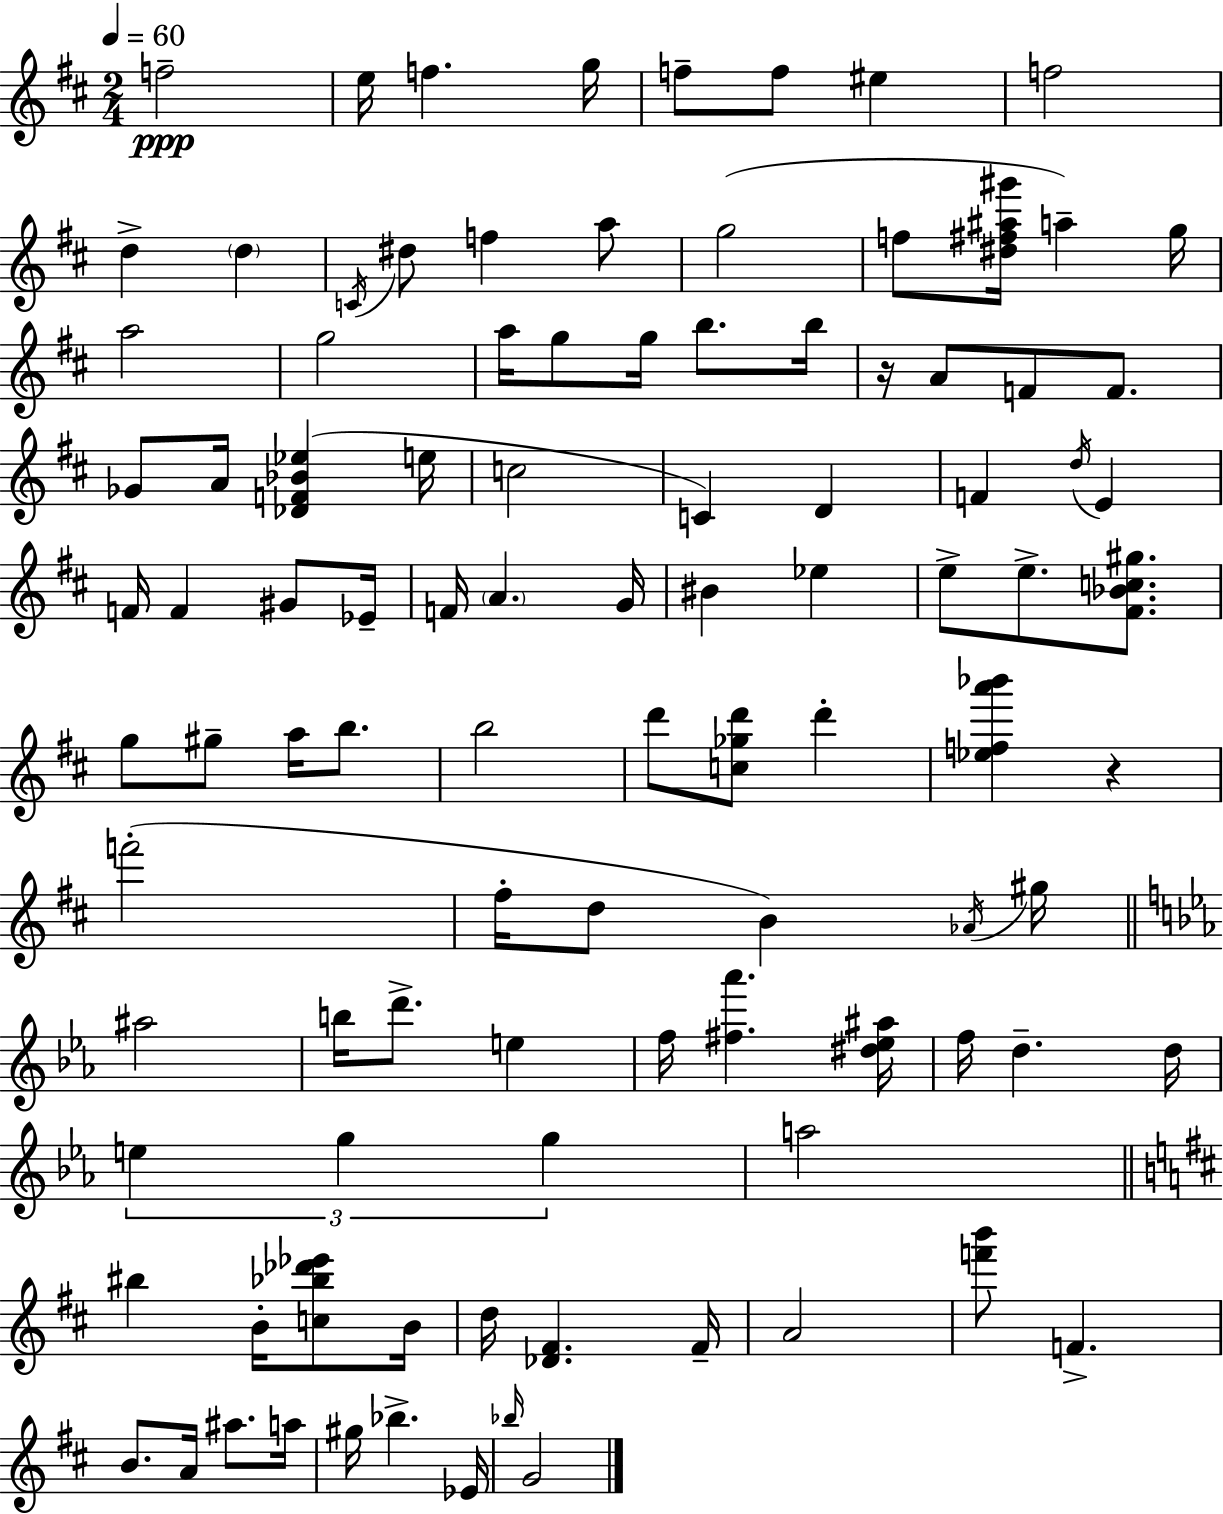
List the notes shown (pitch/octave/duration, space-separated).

F5/h E5/s F5/q. G5/s F5/e F5/e E#5/q F5/h D5/q D5/q {C4/s} D#5/e F5/q A5/e G5/h F5/e [D#5,F#5,A#5,G#6]/s A5/q G5/s A5/h G5/h A5/s G5/e G5/s B5/e. B5/s R/s A4/e F4/e F4/e. Gb4/e A4/s [Db4,F4,Bb4,Eb5]/q E5/s C5/h C4/q D4/q F4/q {D5/s} E4/q F4/s F4/q G#4/e Eb4/s F4/s A4/q. G4/s B#4/q Eb5/q E5/e E5/e. [F#4,Bb4,C5,G#5]/e. G5/e G#5/e A5/s B5/e. B5/h D6/e [C5,Gb5,D6]/e D6/q [Eb5,F5,A6,Bb6]/q R/q F6/h F#5/s D5/e B4/q {Ab4/s} G#5/s A#5/h B5/s D6/e. E5/q F5/s [F#5,Ab6]/q. [D#5,Eb5,A#5]/s F5/s D5/q. D5/s 3(E5/q G5/q G5/q) A5/h B#5/q B4/s [C5,Bb5,Db6,Eb6]/e B4/s D5/s [Db4,F#4]/q. F#4/s A4/h [F6,B6]/e F4/q. B4/e. A4/s A#5/e. A5/s G#5/s Bb5/q. Eb4/s {Bb5/s} G4/h